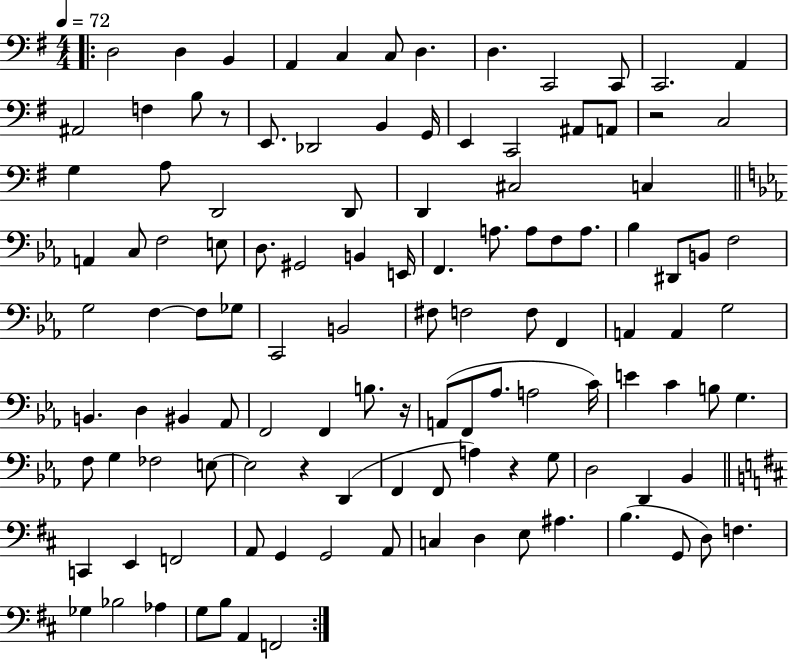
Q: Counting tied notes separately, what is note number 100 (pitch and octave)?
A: E3